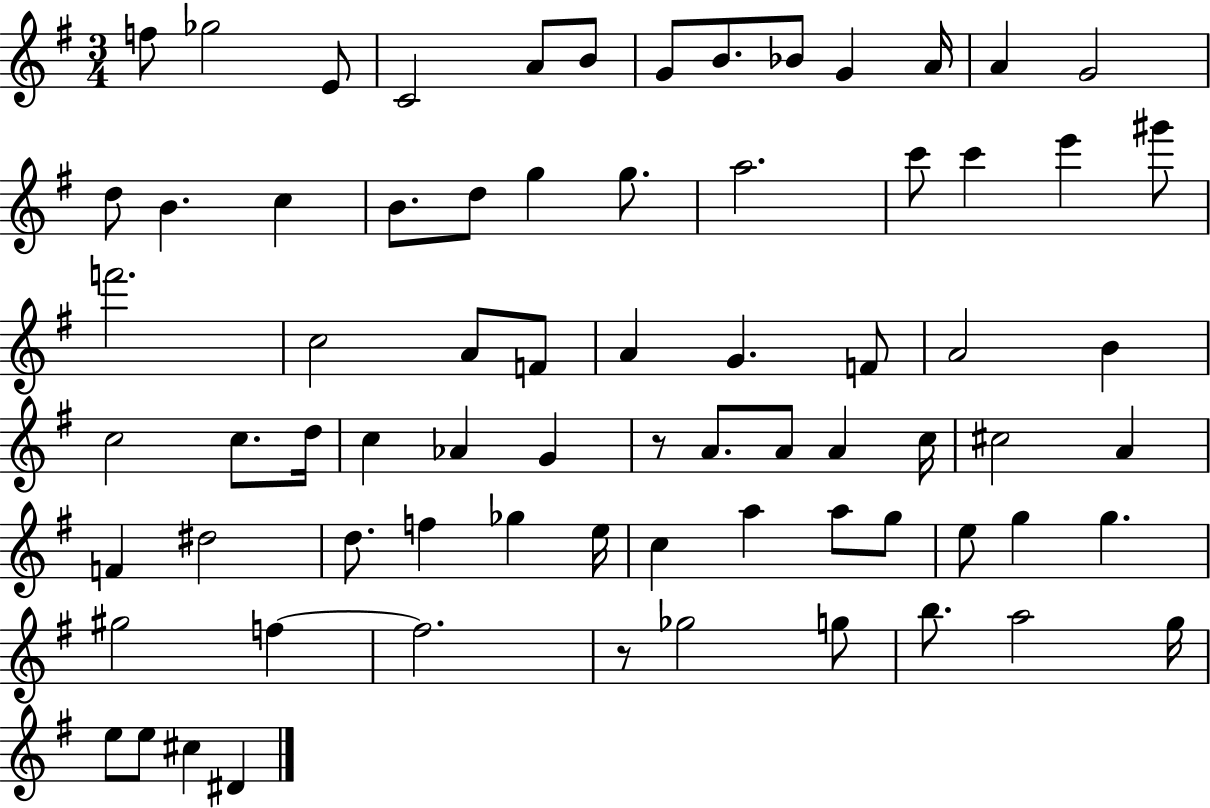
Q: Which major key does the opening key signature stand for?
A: G major